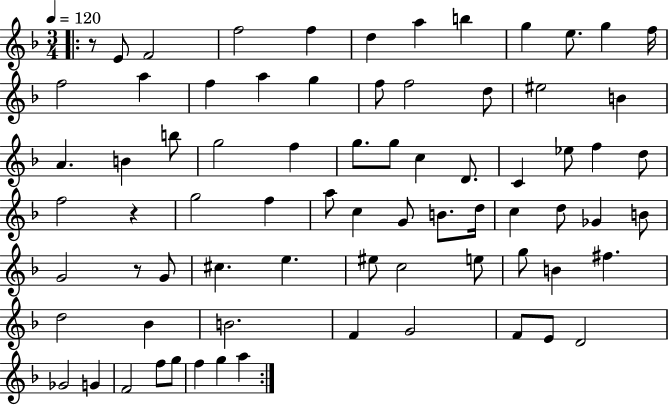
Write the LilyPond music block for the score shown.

{
  \clef treble
  \numericTimeSignature
  \time 3/4
  \key f \major
  \tempo 4 = 120
  \repeat volta 2 { \bar ".|:" r8 e'8 f'2 | f''2 f''4 | d''4 a''4 b''4 | g''4 e''8. g''4 f''16 | \break f''2 a''4 | f''4 a''4 g''4 | f''8 f''2 d''8 | eis''2 b'4 | \break a'4. b'4 b''8 | g''2 f''4 | g''8. g''8 c''4 d'8. | c'4 ees''8 f''4 d''8 | \break f''2 r4 | g''2 f''4 | a''8 c''4 g'8 b'8. d''16 | c''4 d''8 ges'4 b'8 | \break g'2 r8 g'8 | cis''4. e''4. | eis''8 c''2 e''8 | g''8 b'4 fis''4. | \break d''2 bes'4 | b'2. | f'4 g'2 | f'8 e'8 d'2 | \break ges'2 g'4 | f'2 f''8 g''8 | f''4 g''4 a''4 | }
}